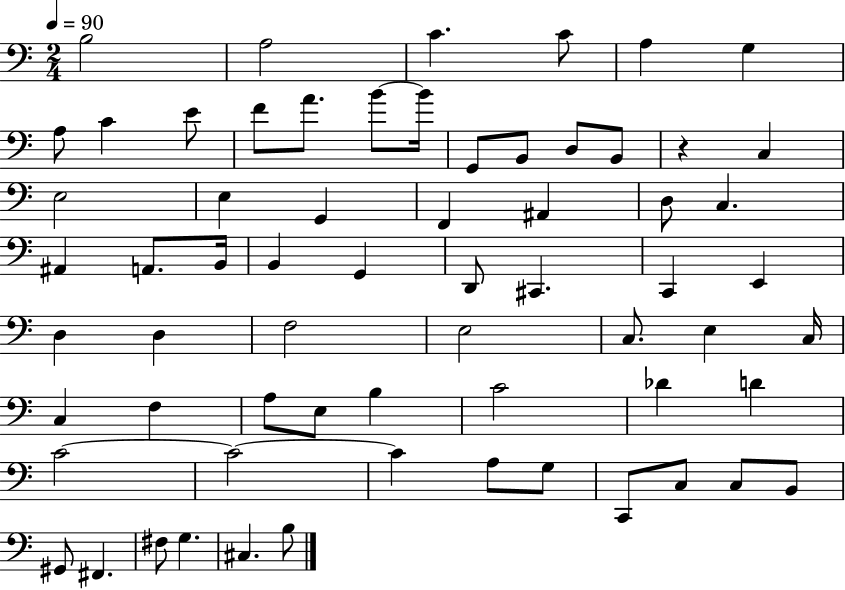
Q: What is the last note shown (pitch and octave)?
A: B3